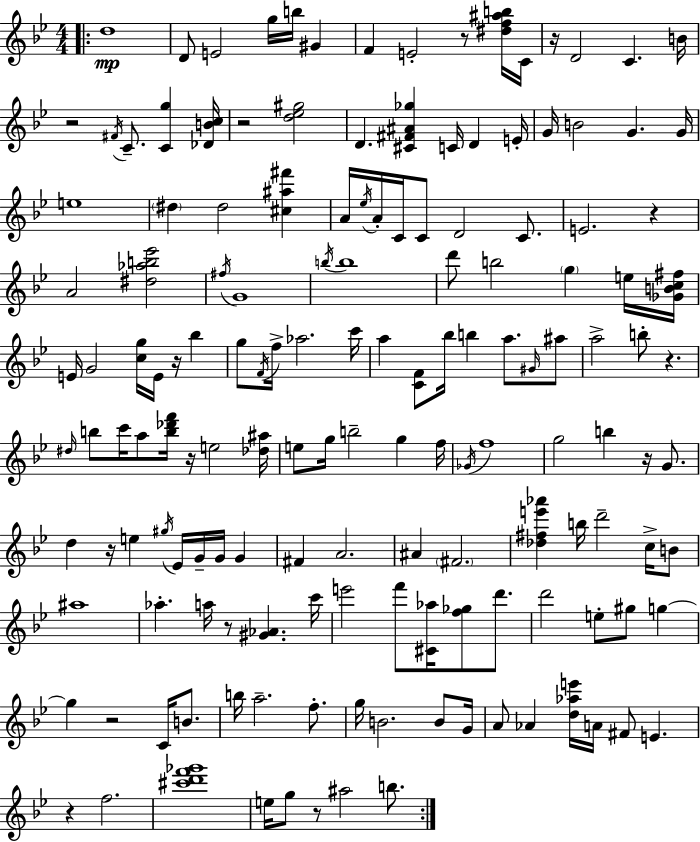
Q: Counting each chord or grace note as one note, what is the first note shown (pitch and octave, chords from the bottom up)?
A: D5